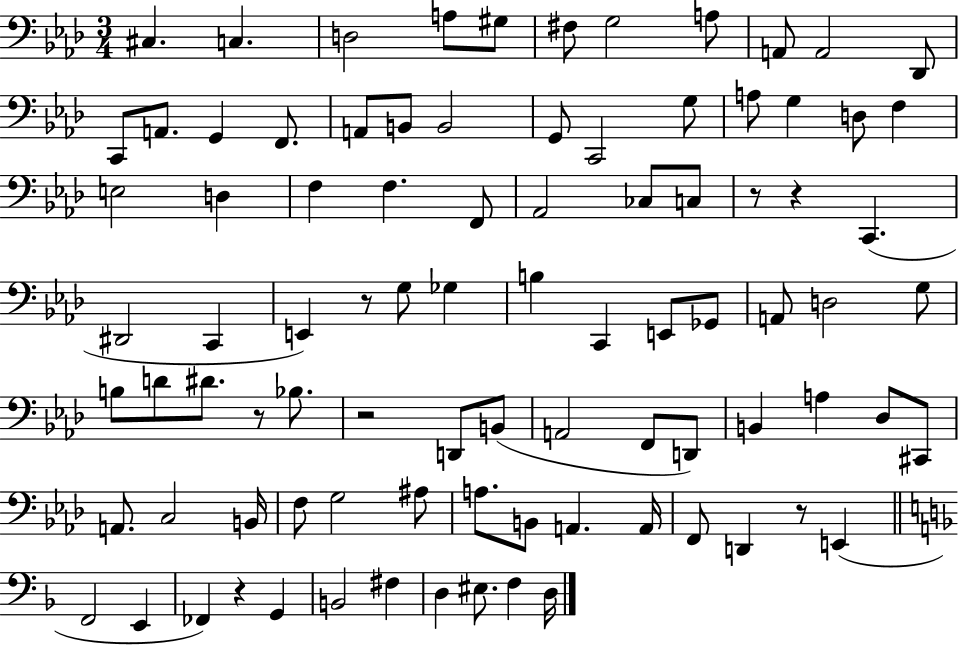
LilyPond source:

{
  \clef bass
  \numericTimeSignature
  \time 3/4
  \key aes \major
  cis4. c4. | d2 a8 gis8 | fis8 g2 a8 | a,8 a,2 des,8 | \break c,8 a,8. g,4 f,8. | a,8 b,8 b,2 | g,8 c,2 g8 | a8 g4 d8 f4 | \break e2 d4 | f4 f4. f,8 | aes,2 ces8 c8 | r8 r4 c,4.( | \break dis,2 c,4 | e,4) r8 g8 ges4 | b4 c,4 e,8 ges,8 | a,8 d2 g8 | \break b8 d'8 dis'8. r8 bes8. | r2 d,8 b,8( | a,2 f,8 d,8) | b,4 a4 des8 cis,8 | \break a,8. c2 b,16 | f8 g2 ais8 | a8. b,8 a,4. a,16 | f,8 d,4 r8 e,4( | \break \bar "||" \break \key f \major f,2 e,4 | fes,4) r4 g,4 | b,2 fis4 | d4 eis8. f4 d16 | \break \bar "|."
}